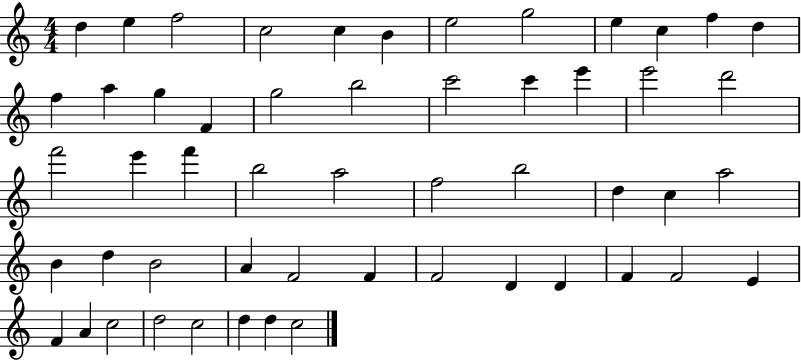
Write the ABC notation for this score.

X:1
T:
M:4/4
L:1/8
K:C
d2 e2 f4 | c4 c2 B2 | e4 g4 | e2 c2 f2 d2 |
f2 a2 g2 F2 | g4 b4 | c'4 c'2 e'2 | e'4 d'4 |
f'4 e'2 f'2 | b4 a4 | f4 b4 | d2 c2 a4 |
B2 d2 B4 | A2 F4 F2 | F4 D2 D2 | F2 F4 E2 |
F2 A2 c4 | d4 c4 | d2 d2 c4 |]